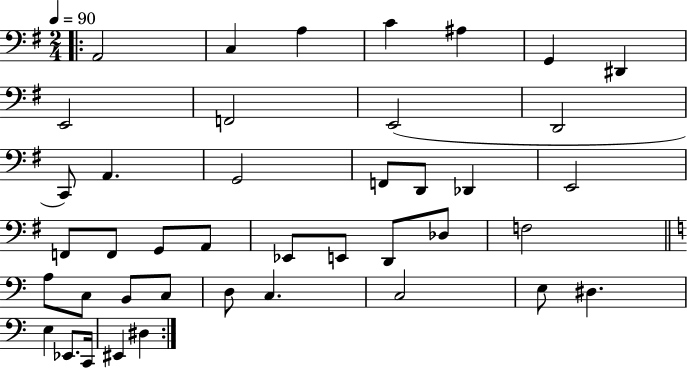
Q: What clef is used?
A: bass